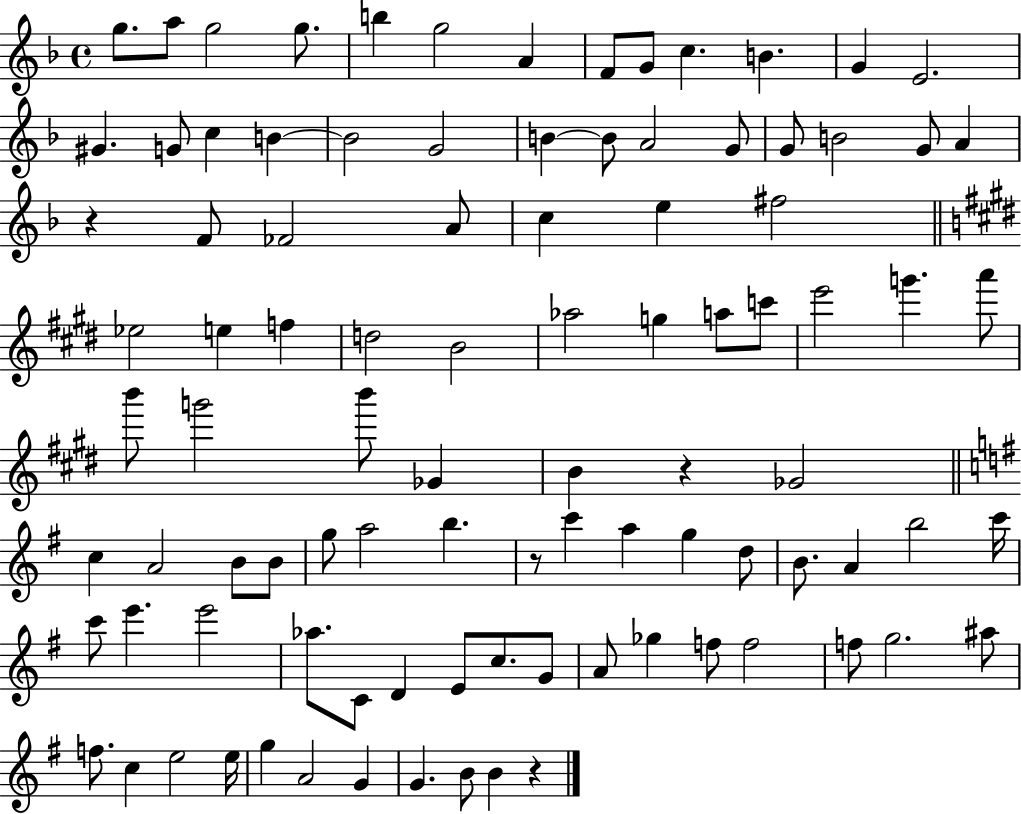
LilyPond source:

{
  \clef treble
  \time 4/4
  \defaultTimeSignature
  \key f \major
  g''8. a''8 g''2 g''8. | b''4 g''2 a'4 | f'8 g'8 c''4. b'4. | g'4 e'2. | \break gis'4. g'8 c''4 b'4~ | b'2 g'2 | b'4~ b'8 a'2 g'8 | g'8 b'2 g'8 a'4 | \break r4 f'8 fes'2 a'8 | c''4 e''4 fis''2 | \bar "||" \break \key e \major ees''2 e''4 f''4 | d''2 b'2 | aes''2 g''4 a''8 c'''8 | e'''2 g'''4. a'''8 | \break b'''8 g'''2 b'''8 ges'4 | b'4 r4 ges'2 | \bar "||" \break \key g \major c''4 a'2 b'8 b'8 | g''8 a''2 b''4. | r8 c'''4 a''4 g''4 d''8 | b'8. a'4 b''2 c'''16 | \break c'''8 e'''4. e'''2 | aes''8. c'8 d'4 e'8 c''8. g'8 | a'8 ges''4 f''8 f''2 | f''8 g''2. ais''8 | \break f''8. c''4 e''2 e''16 | g''4 a'2 g'4 | g'4. b'8 b'4 r4 | \bar "|."
}